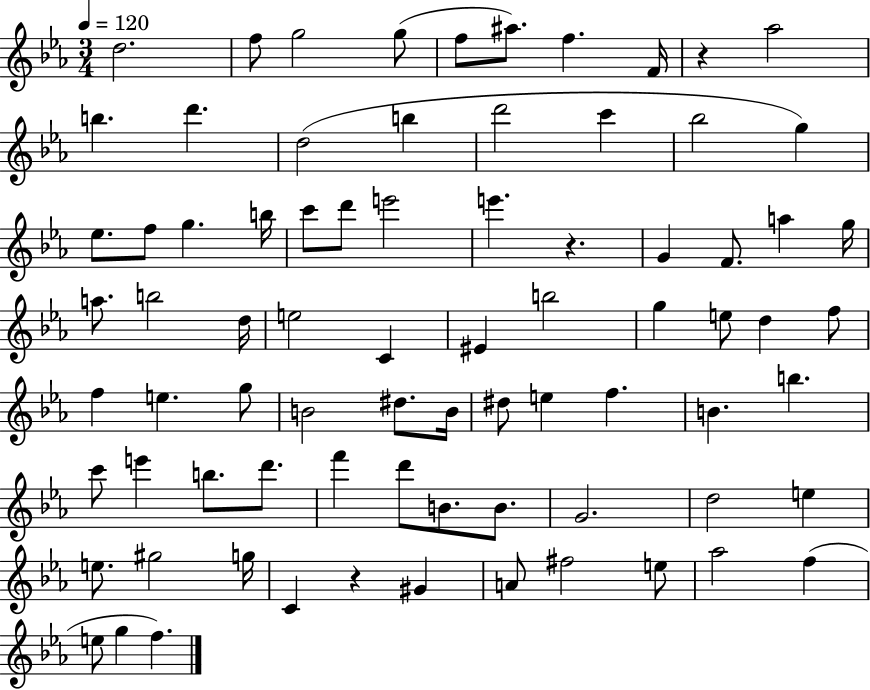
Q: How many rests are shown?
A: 3